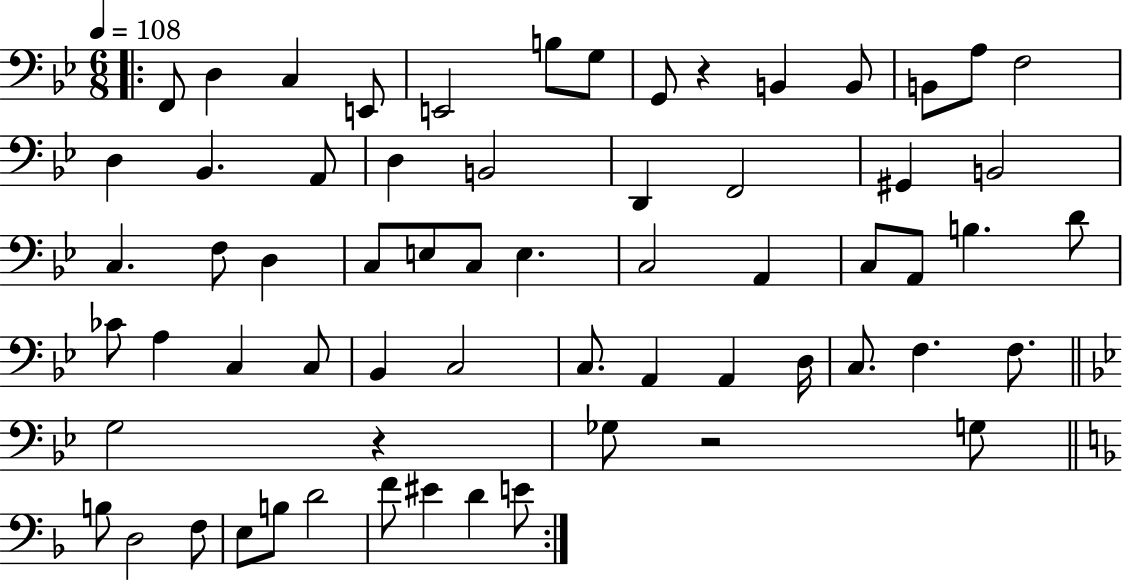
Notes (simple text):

F2/e D3/q C3/q E2/e E2/h B3/e G3/e G2/e R/q B2/q B2/e B2/e A3/e F3/h D3/q Bb2/q. A2/e D3/q B2/h D2/q F2/h G#2/q B2/h C3/q. F3/e D3/q C3/e E3/e C3/e E3/q. C3/h A2/q C3/e A2/e B3/q. D4/e Cb4/e A3/q C3/q C3/e Bb2/q C3/h C3/e. A2/q A2/q D3/s C3/e. F3/q. F3/e. G3/h R/q Gb3/e R/h G3/e B3/e D3/h F3/e E3/e B3/e D4/h F4/e E#4/q D4/q E4/e